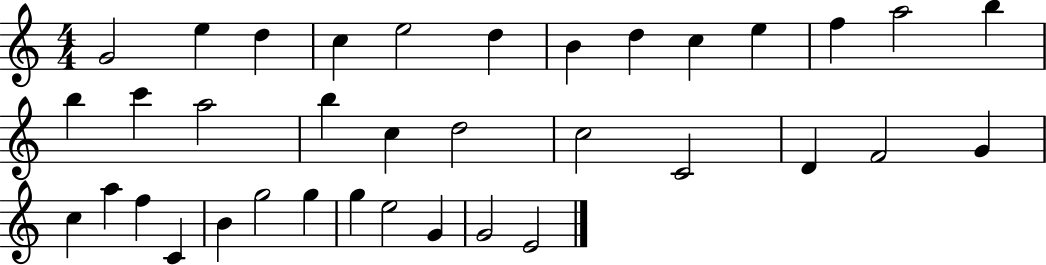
{
  \clef treble
  \numericTimeSignature
  \time 4/4
  \key c \major
  g'2 e''4 d''4 | c''4 e''2 d''4 | b'4 d''4 c''4 e''4 | f''4 a''2 b''4 | \break b''4 c'''4 a''2 | b''4 c''4 d''2 | c''2 c'2 | d'4 f'2 g'4 | \break c''4 a''4 f''4 c'4 | b'4 g''2 g''4 | g''4 e''2 g'4 | g'2 e'2 | \break \bar "|."
}